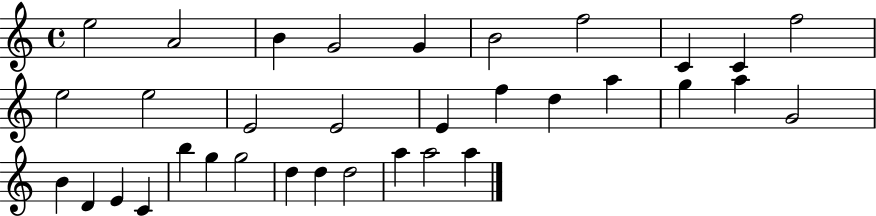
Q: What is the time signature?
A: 4/4